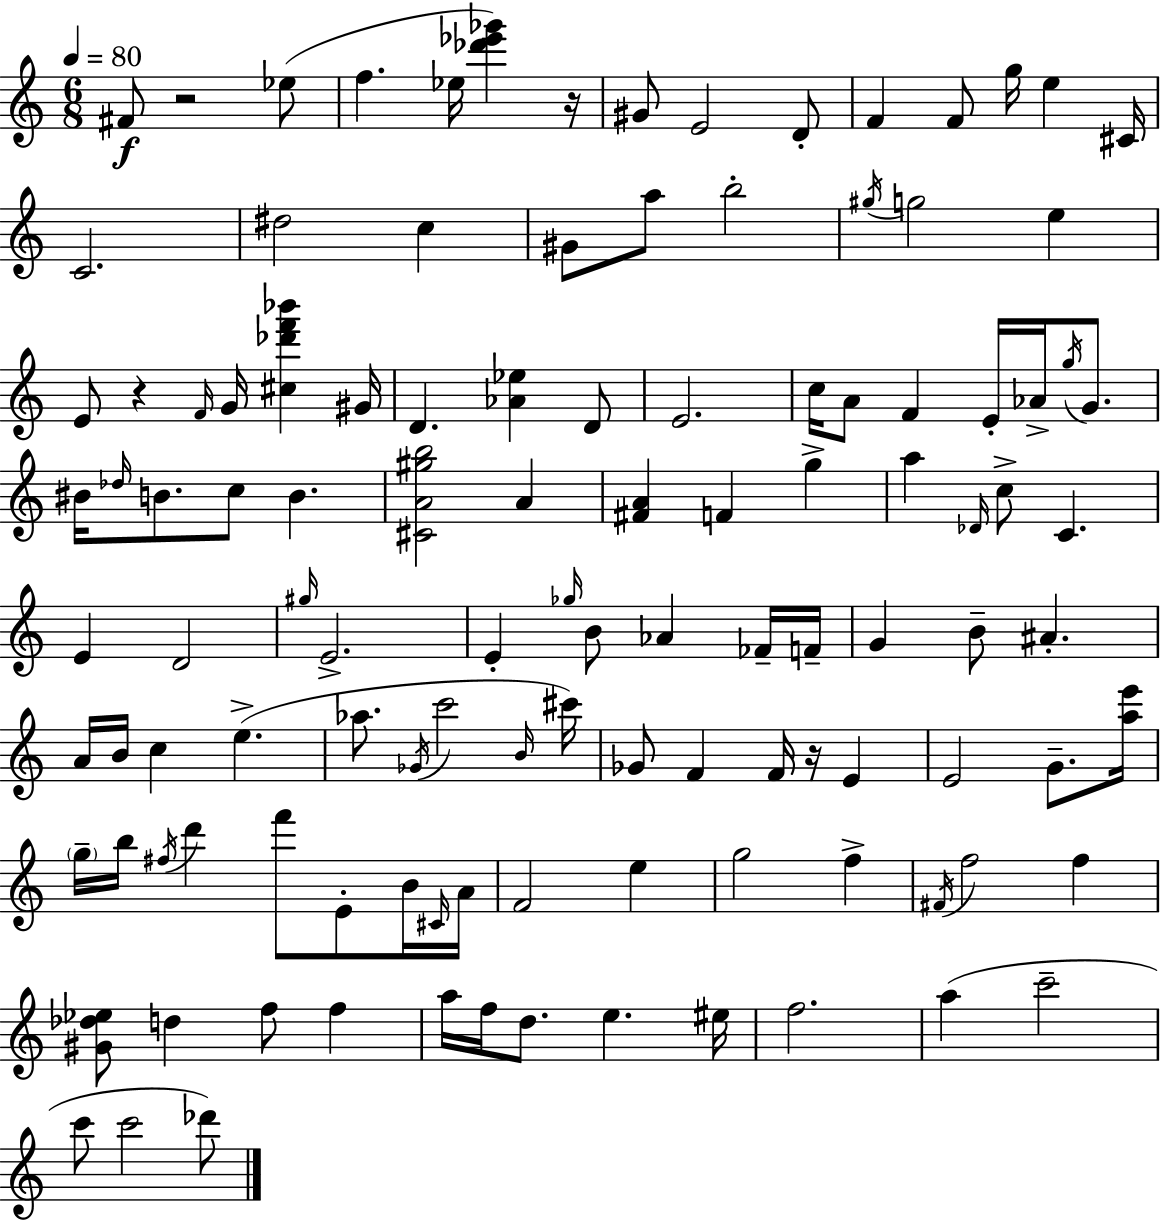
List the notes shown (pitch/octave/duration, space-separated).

F#4/e R/h Eb5/e F5/q. Eb5/s [Db6,Eb6,Gb6]/q R/s G#4/e E4/h D4/e F4/q F4/e G5/s E5/q C#4/s C4/h. D#5/h C5/q G#4/e A5/e B5/h {G#5/s} G5/h E5/q E4/e R/q {F4/s} G4/s [C#5,Db6,F6,Bb6]/q G#4/s D4/q. [Ab4,Eb5]/q D4/e E4/h. C5/s A4/e F4/q E4/s Ab4/s {G5/s} G4/e. B#4/s {Db5/s} B4/e. C5/e B4/q. [C#4,A4,G#5,B5]/h A4/q [F#4,A4]/q F4/q G5/q A5/q {Db4/s} C5/e C4/q. E4/q D4/h {G#5/s} E4/h. E4/q {Gb5/s} B4/e Ab4/q Fb4/s F4/s G4/q B4/e A#4/q. A4/s B4/s C5/q E5/q. Ab5/e. {Gb4/s} C6/h {B4/s} C#6/s Gb4/e F4/q F4/s R/s E4/q E4/h G4/e. [A5,E6]/s G5/s B5/s {F#5/s} D6/q F6/e E4/e B4/s {C#4/s} A4/s F4/h E5/q G5/h F5/q {F#4/s} F5/h F5/q [G#4,Db5,Eb5]/e D5/q F5/e F5/q A5/s F5/s D5/e. E5/q. E#5/s F5/h. A5/q C6/h C6/e C6/h Db6/e